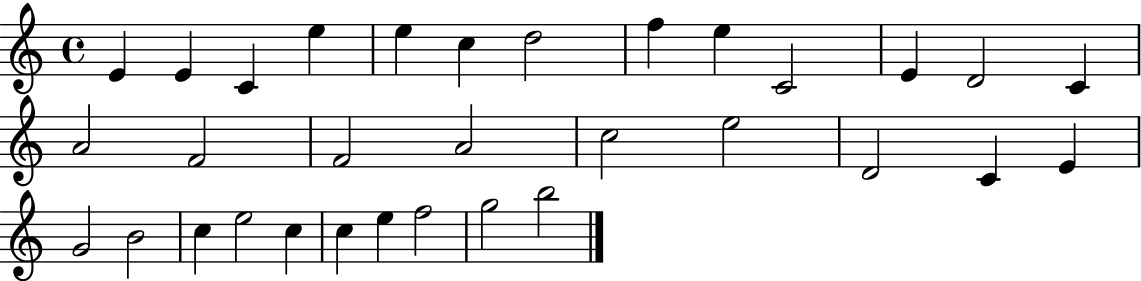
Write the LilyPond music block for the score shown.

{
  \clef treble
  \time 4/4
  \defaultTimeSignature
  \key c \major
  e'4 e'4 c'4 e''4 | e''4 c''4 d''2 | f''4 e''4 c'2 | e'4 d'2 c'4 | \break a'2 f'2 | f'2 a'2 | c''2 e''2 | d'2 c'4 e'4 | \break g'2 b'2 | c''4 e''2 c''4 | c''4 e''4 f''2 | g''2 b''2 | \break \bar "|."
}